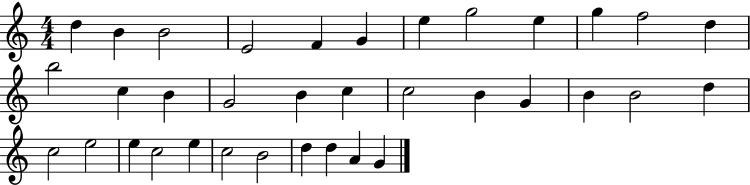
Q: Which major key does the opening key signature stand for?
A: C major